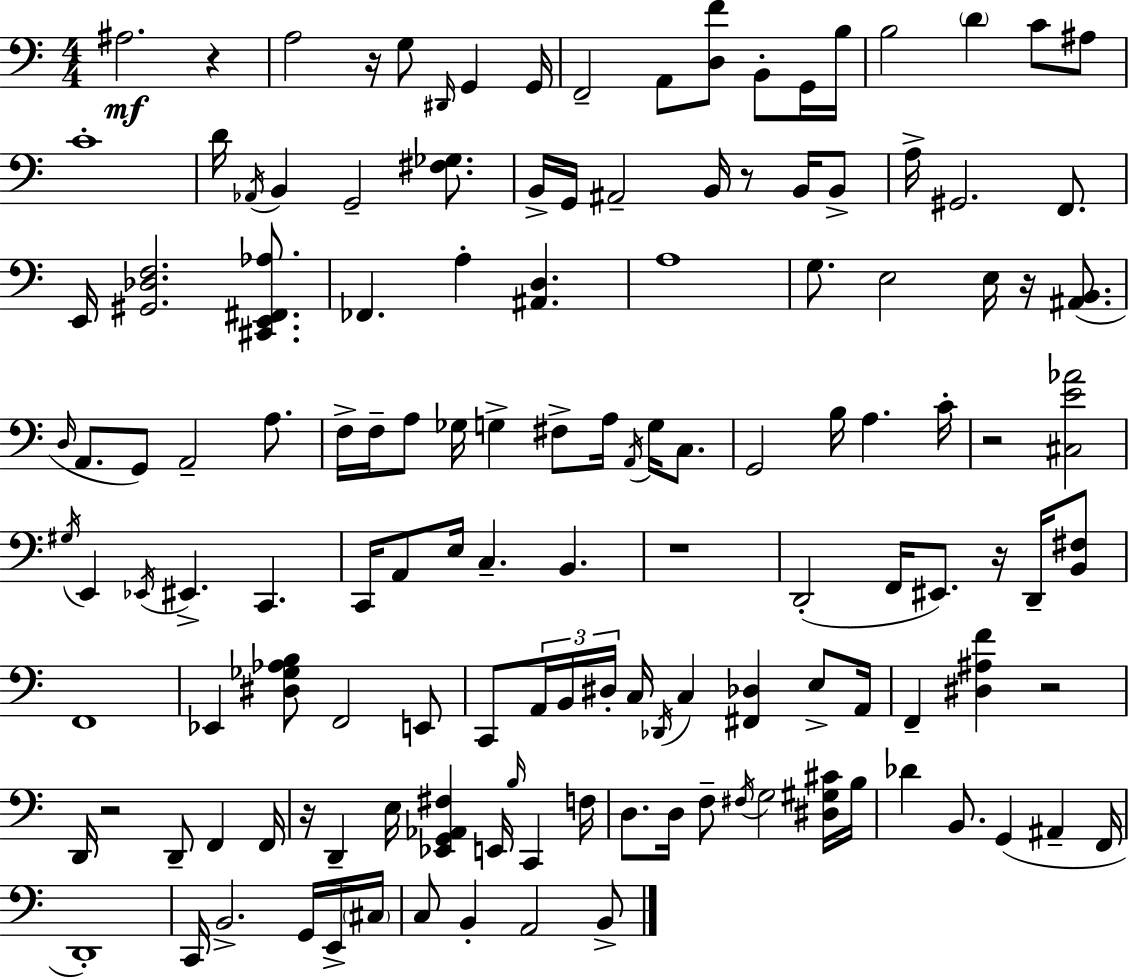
X:1
T:
M:4/4
L:1/8
K:Am clef=bass
!mf!^A,6 z2 | A,4 z/2 G, {^D,,/2} G,,2 G,,/2 | !tenuto!F,,4 A,, [D,F] .B,, G,,/2 B,/2 | B,4 D2 C ^A, |
.C8 | D/2 {/_A,,/2} B,,2 !tenuto!G,,4 [^F,_G,]3/2 | !accent!B,,/2 G,,/2 !tenuto!^A,,4 B,,/2 z B,,/2 !accent!B,, | !accent!A,/2 ^G,,6 F,,3/2 |
E,,/2 [^G,,_D,F,]6 [^C,,E,,^F,,_A,]3/2 | _F,,3 .A,2 [^A,,D,]3 | A,8 | G,3/2 E,4 E,/2 z/2 ([^A,,B,,]3/2 |
{D,/2} A,,3/2 G,,) !tenuto!A,,4 A,3/2 | !accent!F,/2 !tenuto!F,/2 A, _G,/2 !accent!=G,2 !accent!^F, A,/2 {/A,,/2} =G,/2 C,3/2 | G,,4 B,/2 A,3 .C/2 | z4 [^C,E_A]4 |
{/^G,/2} E,,2 {/_E,,/2} !accent!^E,,3 C,,3 | C,,/2 A,, E,/2 !tenuto!C,3 B,,3 | z8 | (.D,,4 F,,/2 ^E,,3/2) z/2 !tenuto!D,,/2 [B,,^F,] |
F,,8 | _E,,2 [^D,_G,_A,B,] F,,4 =E,, | C,, (3A,,/2 B,,/2 .^D,/2 C,/2 {/_D,,/2} C,2 [^F,,_D,]2 !accent!E, A,,/2 | !tenuto!F,,2 [^D,^A,F]2 z4 |
D,,/2 z4 !tenuto!D,, F,,2 F,,/2 | z/2 !tenuto!D,,2 E,/2 [_E,,G,,_A,,^F,]2 =E,,/2 {B,/2} C,,2 =F,/2 | D,3/2 D,/2 !tenuto!F, {/^F,/2} G,4 [^D,^G,^C]/2 B,/2 | _D2 B,,3/2 (G,,2 !tenuto!^A,,2 F,,/2 |
.D,,8) | C,,/2 !accent!B,,6 G,,/2 !accent!E,,/2 ^C,/2 | C, .B,,2 A,,4 !accent!B,, |]